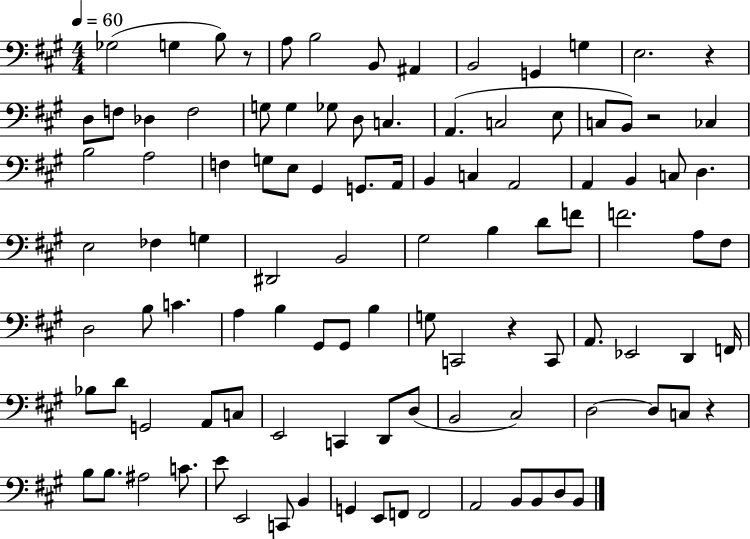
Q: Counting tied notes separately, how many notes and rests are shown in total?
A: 104